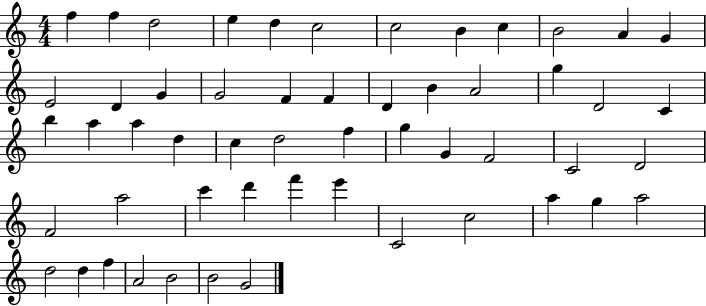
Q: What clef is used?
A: treble